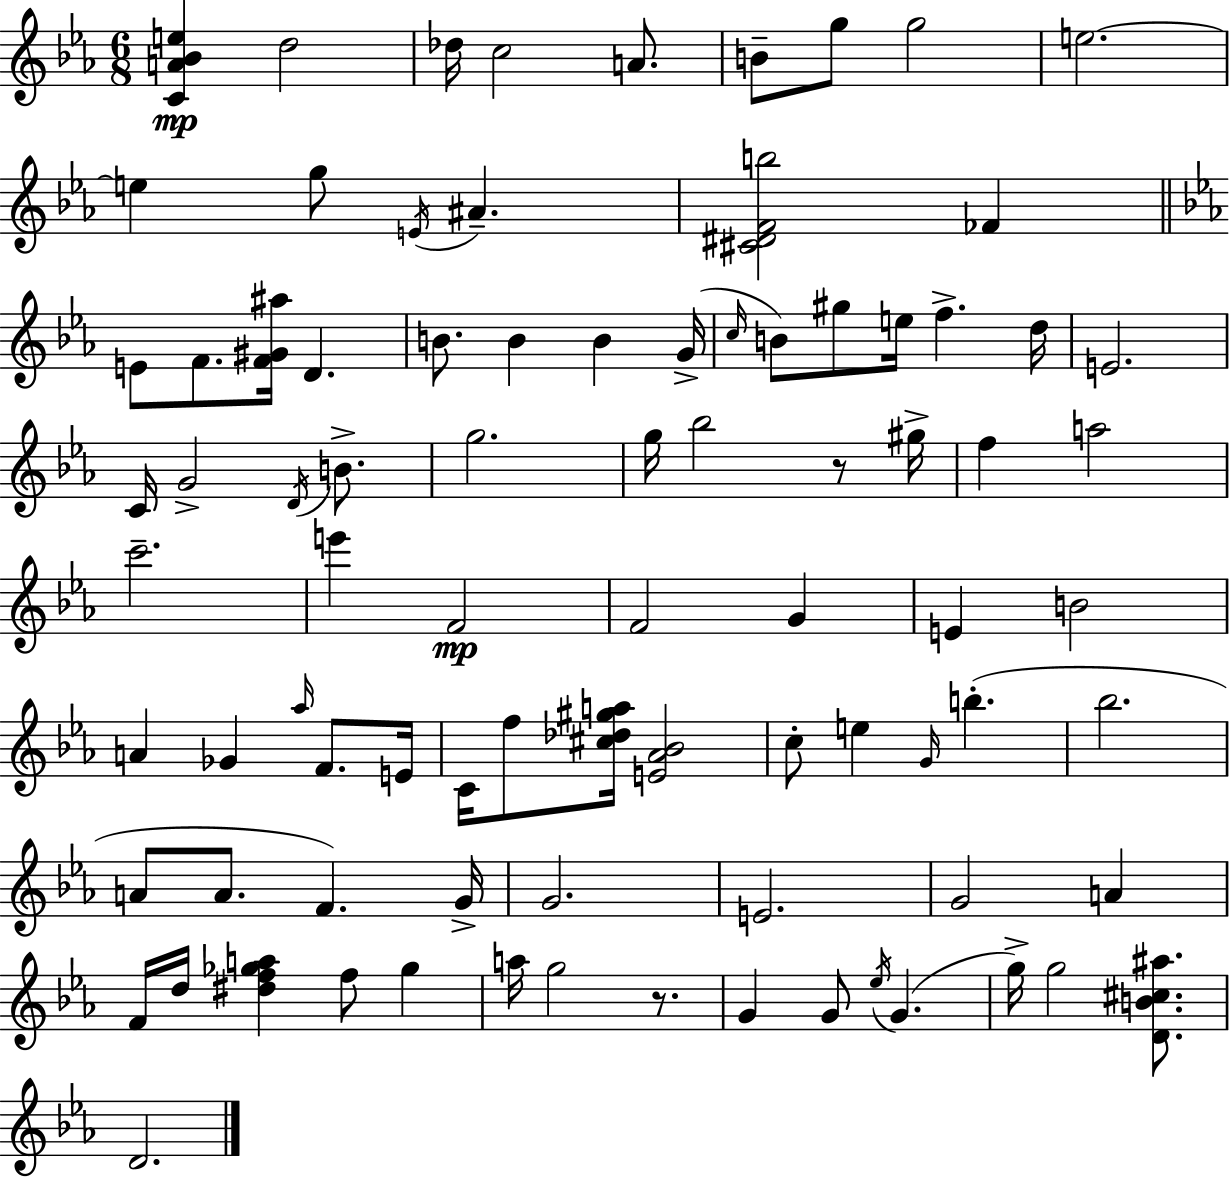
[C4,A4,Bb4,E5]/q D5/h Db5/s C5/h A4/e. B4/e G5/e G5/h E5/h. E5/q G5/e {E4/s} A#4/q. [C#4,D#4,F4,B5]/h Fb4/q E4/e F4/e. [F4,G#4,A#5]/s D4/q. B4/e. B4/q B4/q G4/s {C5/s} B4/e G#5/e E5/s F5/q. D5/s E4/h. C4/s G4/h {D4/s} B4/e. G5/h. G5/s Bb5/h R/e G#5/s F5/q A5/h C6/h. E6/q F4/h F4/h G4/q E4/q B4/h A4/q Gb4/q {Ab5/s} F4/e. E4/s C4/s F5/e [C#5,Db5,G#5,A5]/s [E4,Ab4,Bb4]/h C5/e E5/q {G4/s} B5/q. Bb5/h. A4/e A4/e. F4/q. G4/s G4/h. E4/h. G4/h A4/q F4/s D5/s [D#5,F5,Gb5,A5]/q F5/e Gb5/q A5/s G5/h R/e. G4/q G4/e {Eb5/s} G4/q. G5/s G5/h [D4,B4,C#5,A#5]/e. D4/h.